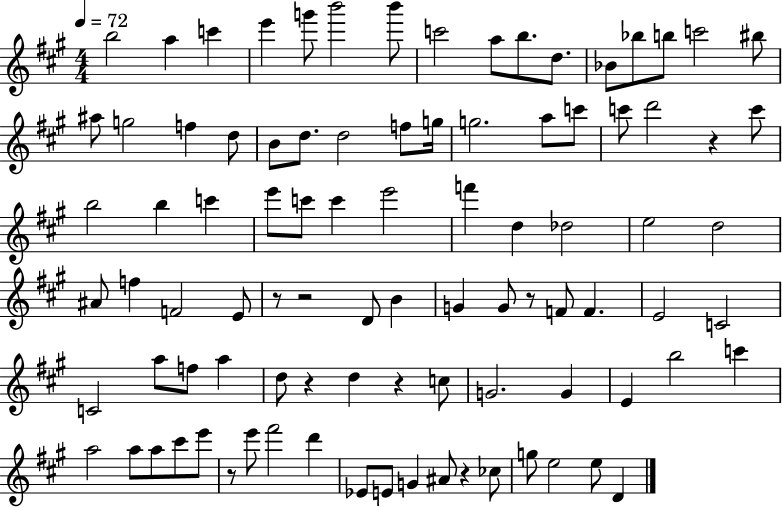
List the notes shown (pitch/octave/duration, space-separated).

B5/h A5/q C6/q E6/q G6/e B6/h B6/e C6/h A5/e B5/e. D5/e. Bb4/e Bb5/e B5/e C6/h B#5/e A#5/e G5/h F5/q D5/e B4/e D5/e. D5/h F5/e G5/s G5/h. A5/e C6/e C6/e D6/h R/q C6/e B5/h B5/q C6/q E6/e C6/e C6/q E6/h F6/q D5/q Db5/h E5/h D5/h A#4/e F5/q F4/h E4/e R/e R/h D4/e B4/q G4/q G4/e R/e F4/e F4/q. E4/h C4/h C4/h A5/e F5/e A5/q D5/e R/q D5/q R/q C5/e G4/h. G4/q E4/q B5/h C6/q A5/h A5/e A5/e C#6/e E6/e R/e E6/e F#6/h D6/q Eb4/e E4/e G4/q A#4/e R/q Cb5/e G5/e E5/h E5/e D4/q